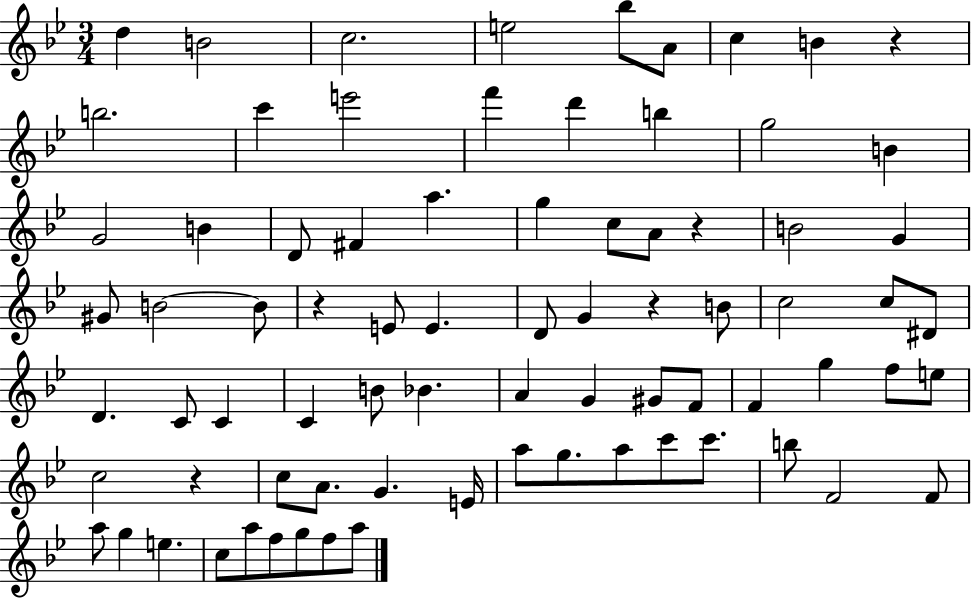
D5/q B4/h C5/h. E5/h Bb5/e A4/e C5/q B4/q R/q B5/h. C6/q E6/h F6/q D6/q B5/q G5/h B4/q G4/h B4/q D4/e F#4/q A5/q. G5/q C5/e A4/e R/q B4/h G4/q G#4/e B4/h B4/e R/q E4/e E4/q. D4/e G4/q R/q B4/e C5/h C5/e D#4/e D4/q. C4/e C4/q C4/q B4/e Bb4/q. A4/q G4/q G#4/e F4/e F4/q G5/q F5/e E5/e C5/h R/q C5/e A4/e. G4/q. E4/s A5/e G5/e. A5/e C6/e C6/e. B5/e F4/h F4/e A5/e G5/q E5/q. C5/e A5/e F5/e G5/e F5/e A5/e